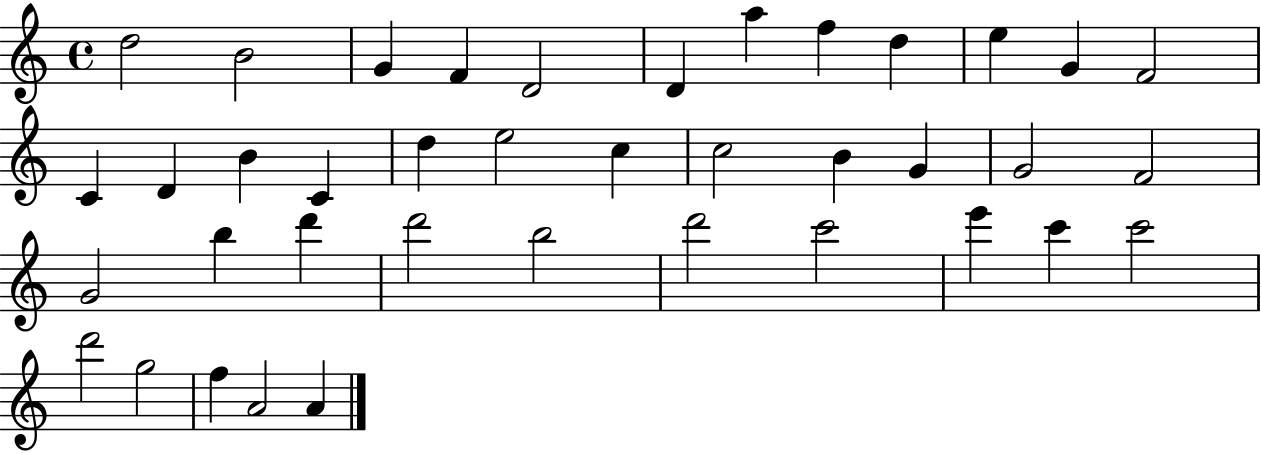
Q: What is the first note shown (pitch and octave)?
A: D5